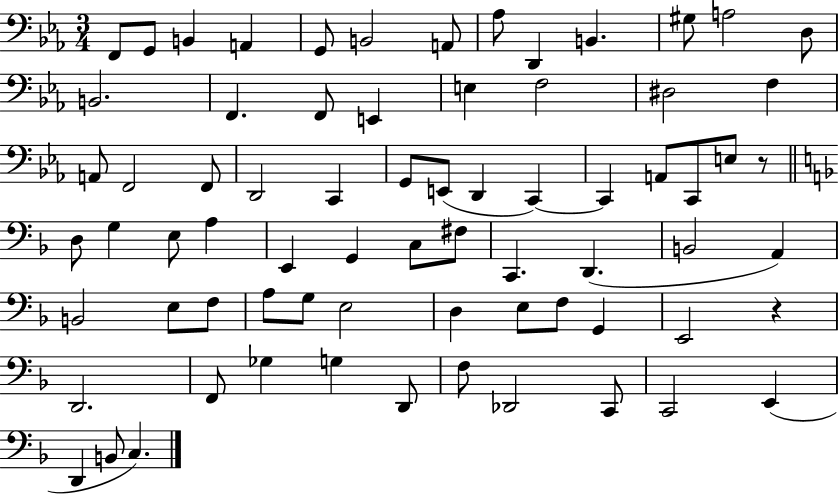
{
  \clef bass
  \numericTimeSignature
  \time 3/4
  \key ees \major
  f,8 g,8 b,4 a,4 | g,8 b,2 a,8 | aes8 d,4 b,4. | gis8 a2 d8 | \break b,2. | f,4. f,8 e,4 | e4 f2 | dis2 f4 | \break a,8 f,2 f,8 | d,2 c,4 | g,8 e,8( d,4 c,4~) | c,4 a,8 c,8 e8 r8 | \break \bar "||" \break \key f \major d8 g4 e8 a4 | e,4 g,4 c8 fis8 | c,4. d,4.( | b,2 a,4) | \break b,2 e8 f8 | a8 g8 e2 | d4 e8 f8 g,4 | e,2 r4 | \break d,2. | f,8 ges4 g4 d,8 | f8 des,2 c,8 | c,2 e,4( | \break d,4 b,8 c4.) | \bar "|."
}